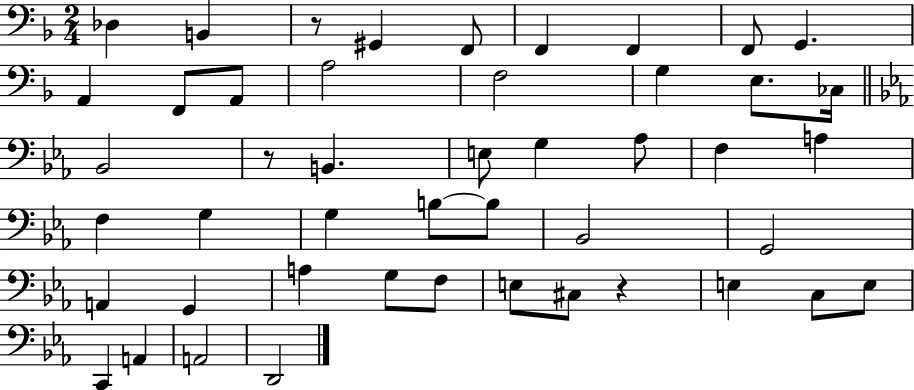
X:1
T:
M:2/4
L:1/8
K:F clef=bass
_D,2 =B,,2 | z ^G,,2 F,, | F,,2 F,,2 | F,, G,,3 |
A,,2 F,, A,, | A,4 | F,4 | G,2 E,3/2 _C,/2 ||
K:Eb clef=bass
B,,4 | z =B,,3 | =E, G,2 A, | F,2 =A,2 |
F,2 G,2 | G,2 =B,- =B, | B,,4 | G,,4 |
=A,,2 G,,2 | =A,2 G, F, | =E, ^C, z2 | =E,2 C, =E, |
C,,2 =A,,2 | =A,,4 | D,,4 |]